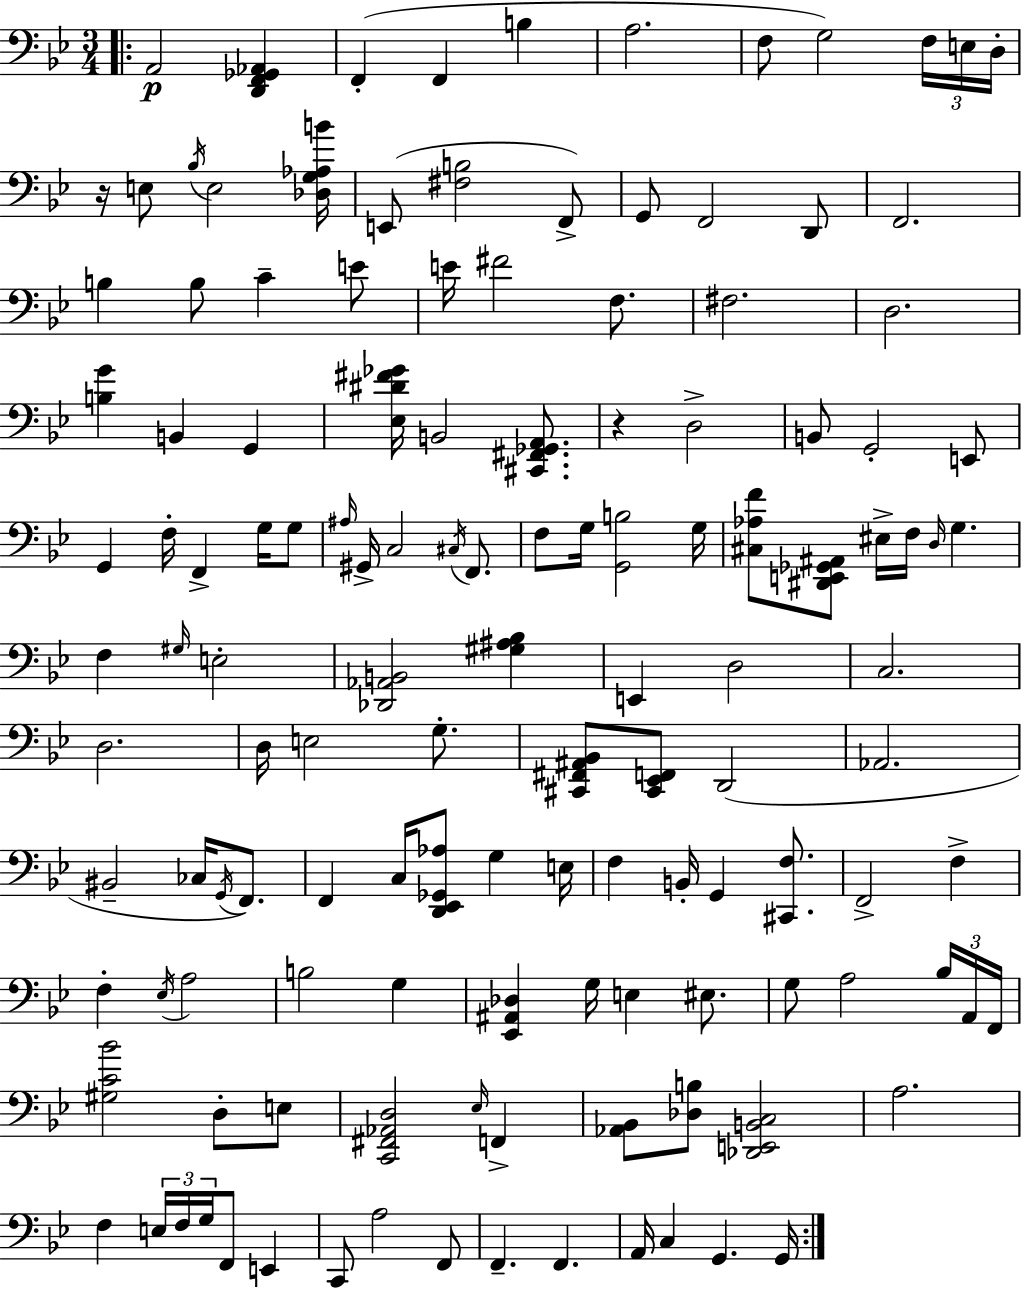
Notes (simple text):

A2/h [D2,F2,Gb2,Ab2]/q F2/q F2/q B3/q A3/h. F3/e G3/h 3(F3/s E3/s D3/s) R/s E3/e {Bb3/s} E3/h [Db3,G3,Ab3,B4]/s E2/e [F#3,B3]/h F2/e G2/e F2/h D2/e F2/h. B3/q B3/e C4/q E4/e E4/s F#4/h F3/e. F#3/h. D3/h. [B3,G4]/q B2/q G2/q [Eb3,D#4,F#4,Gb4]/s B2/h [C#2,F#2,Gb2,A2]/e. R/q D3/h B2/e G2/h E2/e G2/q F3/s F2/q G3/s G3/e {A#3/s} G#2/s C3/h {C#3/s} F2/e. F3/e G3/s [G2,B3]/h G3/s [C#3,Ab3,F4]/e [D#2,E2,Gb2,A#2]/e E#3/s F3/s {D3/s} G3/q. F3/q {G#3/s} E3/h [Db2,Ab2,B2]/h [G#3,A#3,Bb3]/q E2/q D3/h C3/h. D3/h. D3/s E3/h G3/e. [C#2,F#2,A#2,Bb2]/e [C#2,Eb2,F2]/e D2/h Ab2/h. B#2/h Cb3/s {G2/s} F2/e. F2/q C3/s [D2,Eb2,Gb2,Ab3]/e G3/q E3/s F3/q B2/s G2/q [C#2,F3]/e. F2/h F3/q F3/q {Eb3/s} A3/h B3/h G3/q [Eb2,A#2,Db3]/q G3/s E3/q E#3/e. G3/e A3/h 3(Bb3/s A2/s F2/s) [G#3,C4,Bb4]/h D3/e E3/e [C2,F#2,Ab2,D3]/h {Eb3/s} F2/q [Ab2,Bb2]/e [Db3,B3]/e [Db2,E2,B2,C3]/h A3/h. F3/q 3(E3/s F3/s G3/s) F2/e E2/q C2/e A3/h F2/e F2/q. F2/q. A2/s C3/q G2/q. G2/s